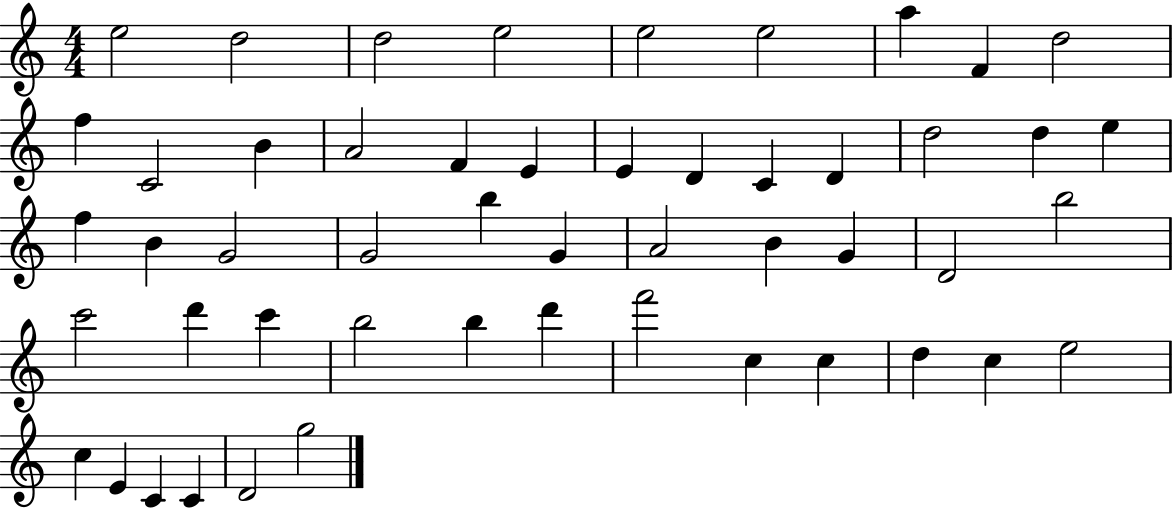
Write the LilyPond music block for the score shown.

{
  \clef treble
  \numericTimeSignature
  \time 4/4
  \key c \major
  e''2 d''2 | d''2 e''2 | e''2 e''2 | a''4 f'4 d''2 | \break f''4 c'2 b'4 | a'2 f'4 e'4 | e'4 d'4 c'4 d'4 | d''2 d''4 e''4 | \break f''4 b'4 g'2 | g'2 b''4 g'4 | a'2 b'4 g'4 | d'2 b''2 | \break c'''2 d'''4 c'''4 | b''2 b''4 d'''4 | f'''2 c''4 c''4 | d''4 c''4 e''2 | \break c''4 e'4 c'4 c'4 | d'2 g''2 | \bar "|."
}